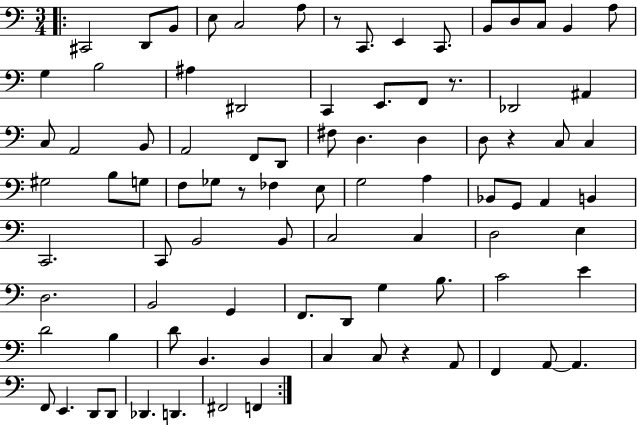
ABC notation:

X:1
T:
M:3/4
L:1/8
K:C clef=bass
|: ^C,,4 D,, B,, | E, C,4 A, | z C,,3/2 E,,2 C,,3/2 | B,, D, C, B,,2 A, |
G,2 B,4 | ^A,2 ^D,,4 | C,,2 E,,3/2 F,, z3/2 | _D,,4 ^A,,2 |
C, A,,4 B,, | A,,4 F,, D,, | ^F, D,3 D,2 | D, z2 C, C,2 |
^G,4 B, =G, | F, _G, z _F,2 E, | G,4 A,2 | _B,, G,, A,,2 =B,,2 |
C,,6 | C,, B,,4 B,, | C,4 C,2 | D,4 E,2 |
D,6 | B,,4 G,,2 | F,,3/2 D,, G,2 B,3/2 | C4 E2 |
D4 B,2 | D B,,3 B,,2 | C,2 C, z2 A,, | F,,2 A,,- A,,3 |
F,, E,,3 D,, D,, | _D,,3 =D,,3 | ^F,,4 =F,,2 :|